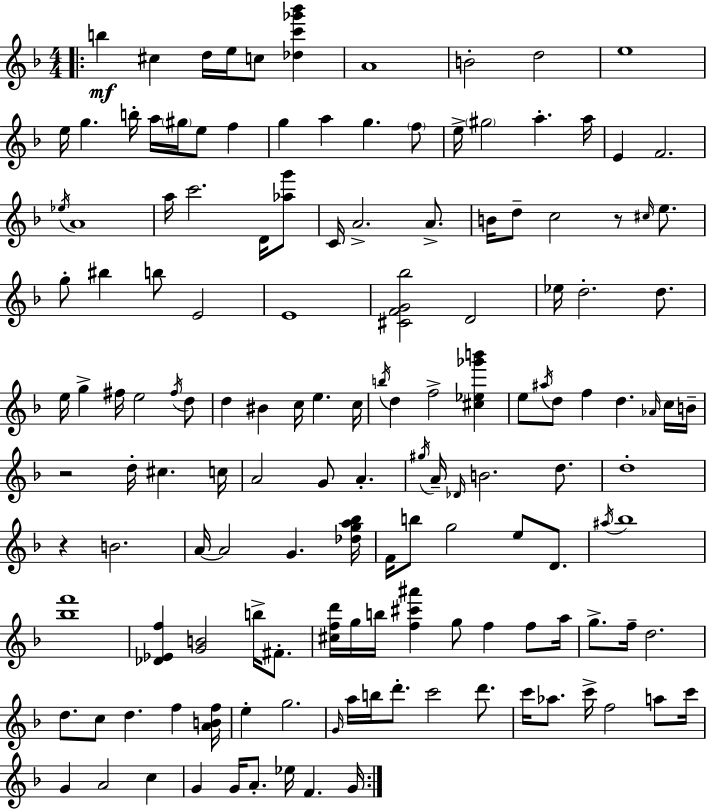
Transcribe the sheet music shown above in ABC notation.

X:1
T:
M:4/4
L:1/8
K:F
|: !mf!=b2 ^c2 d/2 e/2 =c [_d=c'_g'_b']2 | A8 | .=B4 d4 | e8 |
e/2 g3 .=b/2 a/2 ^g/2 e f2 | g2 a2 g3 f | !accent!e/2 ^g4 .a3 a/2 | E2 F6 |
{/_e/2} A8 | a/2 c'6 D/2 [_ag'] | C/2 !accent!A6 !accent!A3/2 | =B/2 !tenuto!d c4 z {^c/2} e3/2 |
.g ^b2 =b E4 | E8 | [^CFGb]4 D4 | _e/2 .d6 d3/2 |
e/2 !accent!g2 ^f/2 e4 {/^f/2} d | d2 ^B2 c/2 e3 c/2 | {/=b/2} d2 !accent!f4 [^c_e_g'=b']2 | e {/^a/2} d f2 d3 {_A/2} c/2 !tenuto!=B/2 |
z4 .d/2 ^c3 =c/2 | A4 G .A3 | {/^g/2} !tenuto!A/2 {_D/2} =B6 =d3/2 | .d8 |
z2 =B6 | A/2- A4 G3 [_dgab]/2 | F/2 =b g4 e D3/2 | {/^a/2} b8 |
[bf']8 | [_D_Ef]2 [G=B]4 !accent!=b/2 .^F3/2 | [^cfd']/2 g/2 =b/2 [f^c'^a']2 g f2 f =a/2 | !accent!g3/2 !tenuto!f/2 d6 |
d3/2 c d3 f2 [A=Bf]/2 | .e2 g6 | {G/2} a/2 =b/2 .d'3/2 c'4 d'3/2 | c'/2 _a3/2 !accent!c'/2 f4 =a c'/2 |
G2 A4 c2 | G2 G/2 .A3/2 _e/2 F3 G/2 :|